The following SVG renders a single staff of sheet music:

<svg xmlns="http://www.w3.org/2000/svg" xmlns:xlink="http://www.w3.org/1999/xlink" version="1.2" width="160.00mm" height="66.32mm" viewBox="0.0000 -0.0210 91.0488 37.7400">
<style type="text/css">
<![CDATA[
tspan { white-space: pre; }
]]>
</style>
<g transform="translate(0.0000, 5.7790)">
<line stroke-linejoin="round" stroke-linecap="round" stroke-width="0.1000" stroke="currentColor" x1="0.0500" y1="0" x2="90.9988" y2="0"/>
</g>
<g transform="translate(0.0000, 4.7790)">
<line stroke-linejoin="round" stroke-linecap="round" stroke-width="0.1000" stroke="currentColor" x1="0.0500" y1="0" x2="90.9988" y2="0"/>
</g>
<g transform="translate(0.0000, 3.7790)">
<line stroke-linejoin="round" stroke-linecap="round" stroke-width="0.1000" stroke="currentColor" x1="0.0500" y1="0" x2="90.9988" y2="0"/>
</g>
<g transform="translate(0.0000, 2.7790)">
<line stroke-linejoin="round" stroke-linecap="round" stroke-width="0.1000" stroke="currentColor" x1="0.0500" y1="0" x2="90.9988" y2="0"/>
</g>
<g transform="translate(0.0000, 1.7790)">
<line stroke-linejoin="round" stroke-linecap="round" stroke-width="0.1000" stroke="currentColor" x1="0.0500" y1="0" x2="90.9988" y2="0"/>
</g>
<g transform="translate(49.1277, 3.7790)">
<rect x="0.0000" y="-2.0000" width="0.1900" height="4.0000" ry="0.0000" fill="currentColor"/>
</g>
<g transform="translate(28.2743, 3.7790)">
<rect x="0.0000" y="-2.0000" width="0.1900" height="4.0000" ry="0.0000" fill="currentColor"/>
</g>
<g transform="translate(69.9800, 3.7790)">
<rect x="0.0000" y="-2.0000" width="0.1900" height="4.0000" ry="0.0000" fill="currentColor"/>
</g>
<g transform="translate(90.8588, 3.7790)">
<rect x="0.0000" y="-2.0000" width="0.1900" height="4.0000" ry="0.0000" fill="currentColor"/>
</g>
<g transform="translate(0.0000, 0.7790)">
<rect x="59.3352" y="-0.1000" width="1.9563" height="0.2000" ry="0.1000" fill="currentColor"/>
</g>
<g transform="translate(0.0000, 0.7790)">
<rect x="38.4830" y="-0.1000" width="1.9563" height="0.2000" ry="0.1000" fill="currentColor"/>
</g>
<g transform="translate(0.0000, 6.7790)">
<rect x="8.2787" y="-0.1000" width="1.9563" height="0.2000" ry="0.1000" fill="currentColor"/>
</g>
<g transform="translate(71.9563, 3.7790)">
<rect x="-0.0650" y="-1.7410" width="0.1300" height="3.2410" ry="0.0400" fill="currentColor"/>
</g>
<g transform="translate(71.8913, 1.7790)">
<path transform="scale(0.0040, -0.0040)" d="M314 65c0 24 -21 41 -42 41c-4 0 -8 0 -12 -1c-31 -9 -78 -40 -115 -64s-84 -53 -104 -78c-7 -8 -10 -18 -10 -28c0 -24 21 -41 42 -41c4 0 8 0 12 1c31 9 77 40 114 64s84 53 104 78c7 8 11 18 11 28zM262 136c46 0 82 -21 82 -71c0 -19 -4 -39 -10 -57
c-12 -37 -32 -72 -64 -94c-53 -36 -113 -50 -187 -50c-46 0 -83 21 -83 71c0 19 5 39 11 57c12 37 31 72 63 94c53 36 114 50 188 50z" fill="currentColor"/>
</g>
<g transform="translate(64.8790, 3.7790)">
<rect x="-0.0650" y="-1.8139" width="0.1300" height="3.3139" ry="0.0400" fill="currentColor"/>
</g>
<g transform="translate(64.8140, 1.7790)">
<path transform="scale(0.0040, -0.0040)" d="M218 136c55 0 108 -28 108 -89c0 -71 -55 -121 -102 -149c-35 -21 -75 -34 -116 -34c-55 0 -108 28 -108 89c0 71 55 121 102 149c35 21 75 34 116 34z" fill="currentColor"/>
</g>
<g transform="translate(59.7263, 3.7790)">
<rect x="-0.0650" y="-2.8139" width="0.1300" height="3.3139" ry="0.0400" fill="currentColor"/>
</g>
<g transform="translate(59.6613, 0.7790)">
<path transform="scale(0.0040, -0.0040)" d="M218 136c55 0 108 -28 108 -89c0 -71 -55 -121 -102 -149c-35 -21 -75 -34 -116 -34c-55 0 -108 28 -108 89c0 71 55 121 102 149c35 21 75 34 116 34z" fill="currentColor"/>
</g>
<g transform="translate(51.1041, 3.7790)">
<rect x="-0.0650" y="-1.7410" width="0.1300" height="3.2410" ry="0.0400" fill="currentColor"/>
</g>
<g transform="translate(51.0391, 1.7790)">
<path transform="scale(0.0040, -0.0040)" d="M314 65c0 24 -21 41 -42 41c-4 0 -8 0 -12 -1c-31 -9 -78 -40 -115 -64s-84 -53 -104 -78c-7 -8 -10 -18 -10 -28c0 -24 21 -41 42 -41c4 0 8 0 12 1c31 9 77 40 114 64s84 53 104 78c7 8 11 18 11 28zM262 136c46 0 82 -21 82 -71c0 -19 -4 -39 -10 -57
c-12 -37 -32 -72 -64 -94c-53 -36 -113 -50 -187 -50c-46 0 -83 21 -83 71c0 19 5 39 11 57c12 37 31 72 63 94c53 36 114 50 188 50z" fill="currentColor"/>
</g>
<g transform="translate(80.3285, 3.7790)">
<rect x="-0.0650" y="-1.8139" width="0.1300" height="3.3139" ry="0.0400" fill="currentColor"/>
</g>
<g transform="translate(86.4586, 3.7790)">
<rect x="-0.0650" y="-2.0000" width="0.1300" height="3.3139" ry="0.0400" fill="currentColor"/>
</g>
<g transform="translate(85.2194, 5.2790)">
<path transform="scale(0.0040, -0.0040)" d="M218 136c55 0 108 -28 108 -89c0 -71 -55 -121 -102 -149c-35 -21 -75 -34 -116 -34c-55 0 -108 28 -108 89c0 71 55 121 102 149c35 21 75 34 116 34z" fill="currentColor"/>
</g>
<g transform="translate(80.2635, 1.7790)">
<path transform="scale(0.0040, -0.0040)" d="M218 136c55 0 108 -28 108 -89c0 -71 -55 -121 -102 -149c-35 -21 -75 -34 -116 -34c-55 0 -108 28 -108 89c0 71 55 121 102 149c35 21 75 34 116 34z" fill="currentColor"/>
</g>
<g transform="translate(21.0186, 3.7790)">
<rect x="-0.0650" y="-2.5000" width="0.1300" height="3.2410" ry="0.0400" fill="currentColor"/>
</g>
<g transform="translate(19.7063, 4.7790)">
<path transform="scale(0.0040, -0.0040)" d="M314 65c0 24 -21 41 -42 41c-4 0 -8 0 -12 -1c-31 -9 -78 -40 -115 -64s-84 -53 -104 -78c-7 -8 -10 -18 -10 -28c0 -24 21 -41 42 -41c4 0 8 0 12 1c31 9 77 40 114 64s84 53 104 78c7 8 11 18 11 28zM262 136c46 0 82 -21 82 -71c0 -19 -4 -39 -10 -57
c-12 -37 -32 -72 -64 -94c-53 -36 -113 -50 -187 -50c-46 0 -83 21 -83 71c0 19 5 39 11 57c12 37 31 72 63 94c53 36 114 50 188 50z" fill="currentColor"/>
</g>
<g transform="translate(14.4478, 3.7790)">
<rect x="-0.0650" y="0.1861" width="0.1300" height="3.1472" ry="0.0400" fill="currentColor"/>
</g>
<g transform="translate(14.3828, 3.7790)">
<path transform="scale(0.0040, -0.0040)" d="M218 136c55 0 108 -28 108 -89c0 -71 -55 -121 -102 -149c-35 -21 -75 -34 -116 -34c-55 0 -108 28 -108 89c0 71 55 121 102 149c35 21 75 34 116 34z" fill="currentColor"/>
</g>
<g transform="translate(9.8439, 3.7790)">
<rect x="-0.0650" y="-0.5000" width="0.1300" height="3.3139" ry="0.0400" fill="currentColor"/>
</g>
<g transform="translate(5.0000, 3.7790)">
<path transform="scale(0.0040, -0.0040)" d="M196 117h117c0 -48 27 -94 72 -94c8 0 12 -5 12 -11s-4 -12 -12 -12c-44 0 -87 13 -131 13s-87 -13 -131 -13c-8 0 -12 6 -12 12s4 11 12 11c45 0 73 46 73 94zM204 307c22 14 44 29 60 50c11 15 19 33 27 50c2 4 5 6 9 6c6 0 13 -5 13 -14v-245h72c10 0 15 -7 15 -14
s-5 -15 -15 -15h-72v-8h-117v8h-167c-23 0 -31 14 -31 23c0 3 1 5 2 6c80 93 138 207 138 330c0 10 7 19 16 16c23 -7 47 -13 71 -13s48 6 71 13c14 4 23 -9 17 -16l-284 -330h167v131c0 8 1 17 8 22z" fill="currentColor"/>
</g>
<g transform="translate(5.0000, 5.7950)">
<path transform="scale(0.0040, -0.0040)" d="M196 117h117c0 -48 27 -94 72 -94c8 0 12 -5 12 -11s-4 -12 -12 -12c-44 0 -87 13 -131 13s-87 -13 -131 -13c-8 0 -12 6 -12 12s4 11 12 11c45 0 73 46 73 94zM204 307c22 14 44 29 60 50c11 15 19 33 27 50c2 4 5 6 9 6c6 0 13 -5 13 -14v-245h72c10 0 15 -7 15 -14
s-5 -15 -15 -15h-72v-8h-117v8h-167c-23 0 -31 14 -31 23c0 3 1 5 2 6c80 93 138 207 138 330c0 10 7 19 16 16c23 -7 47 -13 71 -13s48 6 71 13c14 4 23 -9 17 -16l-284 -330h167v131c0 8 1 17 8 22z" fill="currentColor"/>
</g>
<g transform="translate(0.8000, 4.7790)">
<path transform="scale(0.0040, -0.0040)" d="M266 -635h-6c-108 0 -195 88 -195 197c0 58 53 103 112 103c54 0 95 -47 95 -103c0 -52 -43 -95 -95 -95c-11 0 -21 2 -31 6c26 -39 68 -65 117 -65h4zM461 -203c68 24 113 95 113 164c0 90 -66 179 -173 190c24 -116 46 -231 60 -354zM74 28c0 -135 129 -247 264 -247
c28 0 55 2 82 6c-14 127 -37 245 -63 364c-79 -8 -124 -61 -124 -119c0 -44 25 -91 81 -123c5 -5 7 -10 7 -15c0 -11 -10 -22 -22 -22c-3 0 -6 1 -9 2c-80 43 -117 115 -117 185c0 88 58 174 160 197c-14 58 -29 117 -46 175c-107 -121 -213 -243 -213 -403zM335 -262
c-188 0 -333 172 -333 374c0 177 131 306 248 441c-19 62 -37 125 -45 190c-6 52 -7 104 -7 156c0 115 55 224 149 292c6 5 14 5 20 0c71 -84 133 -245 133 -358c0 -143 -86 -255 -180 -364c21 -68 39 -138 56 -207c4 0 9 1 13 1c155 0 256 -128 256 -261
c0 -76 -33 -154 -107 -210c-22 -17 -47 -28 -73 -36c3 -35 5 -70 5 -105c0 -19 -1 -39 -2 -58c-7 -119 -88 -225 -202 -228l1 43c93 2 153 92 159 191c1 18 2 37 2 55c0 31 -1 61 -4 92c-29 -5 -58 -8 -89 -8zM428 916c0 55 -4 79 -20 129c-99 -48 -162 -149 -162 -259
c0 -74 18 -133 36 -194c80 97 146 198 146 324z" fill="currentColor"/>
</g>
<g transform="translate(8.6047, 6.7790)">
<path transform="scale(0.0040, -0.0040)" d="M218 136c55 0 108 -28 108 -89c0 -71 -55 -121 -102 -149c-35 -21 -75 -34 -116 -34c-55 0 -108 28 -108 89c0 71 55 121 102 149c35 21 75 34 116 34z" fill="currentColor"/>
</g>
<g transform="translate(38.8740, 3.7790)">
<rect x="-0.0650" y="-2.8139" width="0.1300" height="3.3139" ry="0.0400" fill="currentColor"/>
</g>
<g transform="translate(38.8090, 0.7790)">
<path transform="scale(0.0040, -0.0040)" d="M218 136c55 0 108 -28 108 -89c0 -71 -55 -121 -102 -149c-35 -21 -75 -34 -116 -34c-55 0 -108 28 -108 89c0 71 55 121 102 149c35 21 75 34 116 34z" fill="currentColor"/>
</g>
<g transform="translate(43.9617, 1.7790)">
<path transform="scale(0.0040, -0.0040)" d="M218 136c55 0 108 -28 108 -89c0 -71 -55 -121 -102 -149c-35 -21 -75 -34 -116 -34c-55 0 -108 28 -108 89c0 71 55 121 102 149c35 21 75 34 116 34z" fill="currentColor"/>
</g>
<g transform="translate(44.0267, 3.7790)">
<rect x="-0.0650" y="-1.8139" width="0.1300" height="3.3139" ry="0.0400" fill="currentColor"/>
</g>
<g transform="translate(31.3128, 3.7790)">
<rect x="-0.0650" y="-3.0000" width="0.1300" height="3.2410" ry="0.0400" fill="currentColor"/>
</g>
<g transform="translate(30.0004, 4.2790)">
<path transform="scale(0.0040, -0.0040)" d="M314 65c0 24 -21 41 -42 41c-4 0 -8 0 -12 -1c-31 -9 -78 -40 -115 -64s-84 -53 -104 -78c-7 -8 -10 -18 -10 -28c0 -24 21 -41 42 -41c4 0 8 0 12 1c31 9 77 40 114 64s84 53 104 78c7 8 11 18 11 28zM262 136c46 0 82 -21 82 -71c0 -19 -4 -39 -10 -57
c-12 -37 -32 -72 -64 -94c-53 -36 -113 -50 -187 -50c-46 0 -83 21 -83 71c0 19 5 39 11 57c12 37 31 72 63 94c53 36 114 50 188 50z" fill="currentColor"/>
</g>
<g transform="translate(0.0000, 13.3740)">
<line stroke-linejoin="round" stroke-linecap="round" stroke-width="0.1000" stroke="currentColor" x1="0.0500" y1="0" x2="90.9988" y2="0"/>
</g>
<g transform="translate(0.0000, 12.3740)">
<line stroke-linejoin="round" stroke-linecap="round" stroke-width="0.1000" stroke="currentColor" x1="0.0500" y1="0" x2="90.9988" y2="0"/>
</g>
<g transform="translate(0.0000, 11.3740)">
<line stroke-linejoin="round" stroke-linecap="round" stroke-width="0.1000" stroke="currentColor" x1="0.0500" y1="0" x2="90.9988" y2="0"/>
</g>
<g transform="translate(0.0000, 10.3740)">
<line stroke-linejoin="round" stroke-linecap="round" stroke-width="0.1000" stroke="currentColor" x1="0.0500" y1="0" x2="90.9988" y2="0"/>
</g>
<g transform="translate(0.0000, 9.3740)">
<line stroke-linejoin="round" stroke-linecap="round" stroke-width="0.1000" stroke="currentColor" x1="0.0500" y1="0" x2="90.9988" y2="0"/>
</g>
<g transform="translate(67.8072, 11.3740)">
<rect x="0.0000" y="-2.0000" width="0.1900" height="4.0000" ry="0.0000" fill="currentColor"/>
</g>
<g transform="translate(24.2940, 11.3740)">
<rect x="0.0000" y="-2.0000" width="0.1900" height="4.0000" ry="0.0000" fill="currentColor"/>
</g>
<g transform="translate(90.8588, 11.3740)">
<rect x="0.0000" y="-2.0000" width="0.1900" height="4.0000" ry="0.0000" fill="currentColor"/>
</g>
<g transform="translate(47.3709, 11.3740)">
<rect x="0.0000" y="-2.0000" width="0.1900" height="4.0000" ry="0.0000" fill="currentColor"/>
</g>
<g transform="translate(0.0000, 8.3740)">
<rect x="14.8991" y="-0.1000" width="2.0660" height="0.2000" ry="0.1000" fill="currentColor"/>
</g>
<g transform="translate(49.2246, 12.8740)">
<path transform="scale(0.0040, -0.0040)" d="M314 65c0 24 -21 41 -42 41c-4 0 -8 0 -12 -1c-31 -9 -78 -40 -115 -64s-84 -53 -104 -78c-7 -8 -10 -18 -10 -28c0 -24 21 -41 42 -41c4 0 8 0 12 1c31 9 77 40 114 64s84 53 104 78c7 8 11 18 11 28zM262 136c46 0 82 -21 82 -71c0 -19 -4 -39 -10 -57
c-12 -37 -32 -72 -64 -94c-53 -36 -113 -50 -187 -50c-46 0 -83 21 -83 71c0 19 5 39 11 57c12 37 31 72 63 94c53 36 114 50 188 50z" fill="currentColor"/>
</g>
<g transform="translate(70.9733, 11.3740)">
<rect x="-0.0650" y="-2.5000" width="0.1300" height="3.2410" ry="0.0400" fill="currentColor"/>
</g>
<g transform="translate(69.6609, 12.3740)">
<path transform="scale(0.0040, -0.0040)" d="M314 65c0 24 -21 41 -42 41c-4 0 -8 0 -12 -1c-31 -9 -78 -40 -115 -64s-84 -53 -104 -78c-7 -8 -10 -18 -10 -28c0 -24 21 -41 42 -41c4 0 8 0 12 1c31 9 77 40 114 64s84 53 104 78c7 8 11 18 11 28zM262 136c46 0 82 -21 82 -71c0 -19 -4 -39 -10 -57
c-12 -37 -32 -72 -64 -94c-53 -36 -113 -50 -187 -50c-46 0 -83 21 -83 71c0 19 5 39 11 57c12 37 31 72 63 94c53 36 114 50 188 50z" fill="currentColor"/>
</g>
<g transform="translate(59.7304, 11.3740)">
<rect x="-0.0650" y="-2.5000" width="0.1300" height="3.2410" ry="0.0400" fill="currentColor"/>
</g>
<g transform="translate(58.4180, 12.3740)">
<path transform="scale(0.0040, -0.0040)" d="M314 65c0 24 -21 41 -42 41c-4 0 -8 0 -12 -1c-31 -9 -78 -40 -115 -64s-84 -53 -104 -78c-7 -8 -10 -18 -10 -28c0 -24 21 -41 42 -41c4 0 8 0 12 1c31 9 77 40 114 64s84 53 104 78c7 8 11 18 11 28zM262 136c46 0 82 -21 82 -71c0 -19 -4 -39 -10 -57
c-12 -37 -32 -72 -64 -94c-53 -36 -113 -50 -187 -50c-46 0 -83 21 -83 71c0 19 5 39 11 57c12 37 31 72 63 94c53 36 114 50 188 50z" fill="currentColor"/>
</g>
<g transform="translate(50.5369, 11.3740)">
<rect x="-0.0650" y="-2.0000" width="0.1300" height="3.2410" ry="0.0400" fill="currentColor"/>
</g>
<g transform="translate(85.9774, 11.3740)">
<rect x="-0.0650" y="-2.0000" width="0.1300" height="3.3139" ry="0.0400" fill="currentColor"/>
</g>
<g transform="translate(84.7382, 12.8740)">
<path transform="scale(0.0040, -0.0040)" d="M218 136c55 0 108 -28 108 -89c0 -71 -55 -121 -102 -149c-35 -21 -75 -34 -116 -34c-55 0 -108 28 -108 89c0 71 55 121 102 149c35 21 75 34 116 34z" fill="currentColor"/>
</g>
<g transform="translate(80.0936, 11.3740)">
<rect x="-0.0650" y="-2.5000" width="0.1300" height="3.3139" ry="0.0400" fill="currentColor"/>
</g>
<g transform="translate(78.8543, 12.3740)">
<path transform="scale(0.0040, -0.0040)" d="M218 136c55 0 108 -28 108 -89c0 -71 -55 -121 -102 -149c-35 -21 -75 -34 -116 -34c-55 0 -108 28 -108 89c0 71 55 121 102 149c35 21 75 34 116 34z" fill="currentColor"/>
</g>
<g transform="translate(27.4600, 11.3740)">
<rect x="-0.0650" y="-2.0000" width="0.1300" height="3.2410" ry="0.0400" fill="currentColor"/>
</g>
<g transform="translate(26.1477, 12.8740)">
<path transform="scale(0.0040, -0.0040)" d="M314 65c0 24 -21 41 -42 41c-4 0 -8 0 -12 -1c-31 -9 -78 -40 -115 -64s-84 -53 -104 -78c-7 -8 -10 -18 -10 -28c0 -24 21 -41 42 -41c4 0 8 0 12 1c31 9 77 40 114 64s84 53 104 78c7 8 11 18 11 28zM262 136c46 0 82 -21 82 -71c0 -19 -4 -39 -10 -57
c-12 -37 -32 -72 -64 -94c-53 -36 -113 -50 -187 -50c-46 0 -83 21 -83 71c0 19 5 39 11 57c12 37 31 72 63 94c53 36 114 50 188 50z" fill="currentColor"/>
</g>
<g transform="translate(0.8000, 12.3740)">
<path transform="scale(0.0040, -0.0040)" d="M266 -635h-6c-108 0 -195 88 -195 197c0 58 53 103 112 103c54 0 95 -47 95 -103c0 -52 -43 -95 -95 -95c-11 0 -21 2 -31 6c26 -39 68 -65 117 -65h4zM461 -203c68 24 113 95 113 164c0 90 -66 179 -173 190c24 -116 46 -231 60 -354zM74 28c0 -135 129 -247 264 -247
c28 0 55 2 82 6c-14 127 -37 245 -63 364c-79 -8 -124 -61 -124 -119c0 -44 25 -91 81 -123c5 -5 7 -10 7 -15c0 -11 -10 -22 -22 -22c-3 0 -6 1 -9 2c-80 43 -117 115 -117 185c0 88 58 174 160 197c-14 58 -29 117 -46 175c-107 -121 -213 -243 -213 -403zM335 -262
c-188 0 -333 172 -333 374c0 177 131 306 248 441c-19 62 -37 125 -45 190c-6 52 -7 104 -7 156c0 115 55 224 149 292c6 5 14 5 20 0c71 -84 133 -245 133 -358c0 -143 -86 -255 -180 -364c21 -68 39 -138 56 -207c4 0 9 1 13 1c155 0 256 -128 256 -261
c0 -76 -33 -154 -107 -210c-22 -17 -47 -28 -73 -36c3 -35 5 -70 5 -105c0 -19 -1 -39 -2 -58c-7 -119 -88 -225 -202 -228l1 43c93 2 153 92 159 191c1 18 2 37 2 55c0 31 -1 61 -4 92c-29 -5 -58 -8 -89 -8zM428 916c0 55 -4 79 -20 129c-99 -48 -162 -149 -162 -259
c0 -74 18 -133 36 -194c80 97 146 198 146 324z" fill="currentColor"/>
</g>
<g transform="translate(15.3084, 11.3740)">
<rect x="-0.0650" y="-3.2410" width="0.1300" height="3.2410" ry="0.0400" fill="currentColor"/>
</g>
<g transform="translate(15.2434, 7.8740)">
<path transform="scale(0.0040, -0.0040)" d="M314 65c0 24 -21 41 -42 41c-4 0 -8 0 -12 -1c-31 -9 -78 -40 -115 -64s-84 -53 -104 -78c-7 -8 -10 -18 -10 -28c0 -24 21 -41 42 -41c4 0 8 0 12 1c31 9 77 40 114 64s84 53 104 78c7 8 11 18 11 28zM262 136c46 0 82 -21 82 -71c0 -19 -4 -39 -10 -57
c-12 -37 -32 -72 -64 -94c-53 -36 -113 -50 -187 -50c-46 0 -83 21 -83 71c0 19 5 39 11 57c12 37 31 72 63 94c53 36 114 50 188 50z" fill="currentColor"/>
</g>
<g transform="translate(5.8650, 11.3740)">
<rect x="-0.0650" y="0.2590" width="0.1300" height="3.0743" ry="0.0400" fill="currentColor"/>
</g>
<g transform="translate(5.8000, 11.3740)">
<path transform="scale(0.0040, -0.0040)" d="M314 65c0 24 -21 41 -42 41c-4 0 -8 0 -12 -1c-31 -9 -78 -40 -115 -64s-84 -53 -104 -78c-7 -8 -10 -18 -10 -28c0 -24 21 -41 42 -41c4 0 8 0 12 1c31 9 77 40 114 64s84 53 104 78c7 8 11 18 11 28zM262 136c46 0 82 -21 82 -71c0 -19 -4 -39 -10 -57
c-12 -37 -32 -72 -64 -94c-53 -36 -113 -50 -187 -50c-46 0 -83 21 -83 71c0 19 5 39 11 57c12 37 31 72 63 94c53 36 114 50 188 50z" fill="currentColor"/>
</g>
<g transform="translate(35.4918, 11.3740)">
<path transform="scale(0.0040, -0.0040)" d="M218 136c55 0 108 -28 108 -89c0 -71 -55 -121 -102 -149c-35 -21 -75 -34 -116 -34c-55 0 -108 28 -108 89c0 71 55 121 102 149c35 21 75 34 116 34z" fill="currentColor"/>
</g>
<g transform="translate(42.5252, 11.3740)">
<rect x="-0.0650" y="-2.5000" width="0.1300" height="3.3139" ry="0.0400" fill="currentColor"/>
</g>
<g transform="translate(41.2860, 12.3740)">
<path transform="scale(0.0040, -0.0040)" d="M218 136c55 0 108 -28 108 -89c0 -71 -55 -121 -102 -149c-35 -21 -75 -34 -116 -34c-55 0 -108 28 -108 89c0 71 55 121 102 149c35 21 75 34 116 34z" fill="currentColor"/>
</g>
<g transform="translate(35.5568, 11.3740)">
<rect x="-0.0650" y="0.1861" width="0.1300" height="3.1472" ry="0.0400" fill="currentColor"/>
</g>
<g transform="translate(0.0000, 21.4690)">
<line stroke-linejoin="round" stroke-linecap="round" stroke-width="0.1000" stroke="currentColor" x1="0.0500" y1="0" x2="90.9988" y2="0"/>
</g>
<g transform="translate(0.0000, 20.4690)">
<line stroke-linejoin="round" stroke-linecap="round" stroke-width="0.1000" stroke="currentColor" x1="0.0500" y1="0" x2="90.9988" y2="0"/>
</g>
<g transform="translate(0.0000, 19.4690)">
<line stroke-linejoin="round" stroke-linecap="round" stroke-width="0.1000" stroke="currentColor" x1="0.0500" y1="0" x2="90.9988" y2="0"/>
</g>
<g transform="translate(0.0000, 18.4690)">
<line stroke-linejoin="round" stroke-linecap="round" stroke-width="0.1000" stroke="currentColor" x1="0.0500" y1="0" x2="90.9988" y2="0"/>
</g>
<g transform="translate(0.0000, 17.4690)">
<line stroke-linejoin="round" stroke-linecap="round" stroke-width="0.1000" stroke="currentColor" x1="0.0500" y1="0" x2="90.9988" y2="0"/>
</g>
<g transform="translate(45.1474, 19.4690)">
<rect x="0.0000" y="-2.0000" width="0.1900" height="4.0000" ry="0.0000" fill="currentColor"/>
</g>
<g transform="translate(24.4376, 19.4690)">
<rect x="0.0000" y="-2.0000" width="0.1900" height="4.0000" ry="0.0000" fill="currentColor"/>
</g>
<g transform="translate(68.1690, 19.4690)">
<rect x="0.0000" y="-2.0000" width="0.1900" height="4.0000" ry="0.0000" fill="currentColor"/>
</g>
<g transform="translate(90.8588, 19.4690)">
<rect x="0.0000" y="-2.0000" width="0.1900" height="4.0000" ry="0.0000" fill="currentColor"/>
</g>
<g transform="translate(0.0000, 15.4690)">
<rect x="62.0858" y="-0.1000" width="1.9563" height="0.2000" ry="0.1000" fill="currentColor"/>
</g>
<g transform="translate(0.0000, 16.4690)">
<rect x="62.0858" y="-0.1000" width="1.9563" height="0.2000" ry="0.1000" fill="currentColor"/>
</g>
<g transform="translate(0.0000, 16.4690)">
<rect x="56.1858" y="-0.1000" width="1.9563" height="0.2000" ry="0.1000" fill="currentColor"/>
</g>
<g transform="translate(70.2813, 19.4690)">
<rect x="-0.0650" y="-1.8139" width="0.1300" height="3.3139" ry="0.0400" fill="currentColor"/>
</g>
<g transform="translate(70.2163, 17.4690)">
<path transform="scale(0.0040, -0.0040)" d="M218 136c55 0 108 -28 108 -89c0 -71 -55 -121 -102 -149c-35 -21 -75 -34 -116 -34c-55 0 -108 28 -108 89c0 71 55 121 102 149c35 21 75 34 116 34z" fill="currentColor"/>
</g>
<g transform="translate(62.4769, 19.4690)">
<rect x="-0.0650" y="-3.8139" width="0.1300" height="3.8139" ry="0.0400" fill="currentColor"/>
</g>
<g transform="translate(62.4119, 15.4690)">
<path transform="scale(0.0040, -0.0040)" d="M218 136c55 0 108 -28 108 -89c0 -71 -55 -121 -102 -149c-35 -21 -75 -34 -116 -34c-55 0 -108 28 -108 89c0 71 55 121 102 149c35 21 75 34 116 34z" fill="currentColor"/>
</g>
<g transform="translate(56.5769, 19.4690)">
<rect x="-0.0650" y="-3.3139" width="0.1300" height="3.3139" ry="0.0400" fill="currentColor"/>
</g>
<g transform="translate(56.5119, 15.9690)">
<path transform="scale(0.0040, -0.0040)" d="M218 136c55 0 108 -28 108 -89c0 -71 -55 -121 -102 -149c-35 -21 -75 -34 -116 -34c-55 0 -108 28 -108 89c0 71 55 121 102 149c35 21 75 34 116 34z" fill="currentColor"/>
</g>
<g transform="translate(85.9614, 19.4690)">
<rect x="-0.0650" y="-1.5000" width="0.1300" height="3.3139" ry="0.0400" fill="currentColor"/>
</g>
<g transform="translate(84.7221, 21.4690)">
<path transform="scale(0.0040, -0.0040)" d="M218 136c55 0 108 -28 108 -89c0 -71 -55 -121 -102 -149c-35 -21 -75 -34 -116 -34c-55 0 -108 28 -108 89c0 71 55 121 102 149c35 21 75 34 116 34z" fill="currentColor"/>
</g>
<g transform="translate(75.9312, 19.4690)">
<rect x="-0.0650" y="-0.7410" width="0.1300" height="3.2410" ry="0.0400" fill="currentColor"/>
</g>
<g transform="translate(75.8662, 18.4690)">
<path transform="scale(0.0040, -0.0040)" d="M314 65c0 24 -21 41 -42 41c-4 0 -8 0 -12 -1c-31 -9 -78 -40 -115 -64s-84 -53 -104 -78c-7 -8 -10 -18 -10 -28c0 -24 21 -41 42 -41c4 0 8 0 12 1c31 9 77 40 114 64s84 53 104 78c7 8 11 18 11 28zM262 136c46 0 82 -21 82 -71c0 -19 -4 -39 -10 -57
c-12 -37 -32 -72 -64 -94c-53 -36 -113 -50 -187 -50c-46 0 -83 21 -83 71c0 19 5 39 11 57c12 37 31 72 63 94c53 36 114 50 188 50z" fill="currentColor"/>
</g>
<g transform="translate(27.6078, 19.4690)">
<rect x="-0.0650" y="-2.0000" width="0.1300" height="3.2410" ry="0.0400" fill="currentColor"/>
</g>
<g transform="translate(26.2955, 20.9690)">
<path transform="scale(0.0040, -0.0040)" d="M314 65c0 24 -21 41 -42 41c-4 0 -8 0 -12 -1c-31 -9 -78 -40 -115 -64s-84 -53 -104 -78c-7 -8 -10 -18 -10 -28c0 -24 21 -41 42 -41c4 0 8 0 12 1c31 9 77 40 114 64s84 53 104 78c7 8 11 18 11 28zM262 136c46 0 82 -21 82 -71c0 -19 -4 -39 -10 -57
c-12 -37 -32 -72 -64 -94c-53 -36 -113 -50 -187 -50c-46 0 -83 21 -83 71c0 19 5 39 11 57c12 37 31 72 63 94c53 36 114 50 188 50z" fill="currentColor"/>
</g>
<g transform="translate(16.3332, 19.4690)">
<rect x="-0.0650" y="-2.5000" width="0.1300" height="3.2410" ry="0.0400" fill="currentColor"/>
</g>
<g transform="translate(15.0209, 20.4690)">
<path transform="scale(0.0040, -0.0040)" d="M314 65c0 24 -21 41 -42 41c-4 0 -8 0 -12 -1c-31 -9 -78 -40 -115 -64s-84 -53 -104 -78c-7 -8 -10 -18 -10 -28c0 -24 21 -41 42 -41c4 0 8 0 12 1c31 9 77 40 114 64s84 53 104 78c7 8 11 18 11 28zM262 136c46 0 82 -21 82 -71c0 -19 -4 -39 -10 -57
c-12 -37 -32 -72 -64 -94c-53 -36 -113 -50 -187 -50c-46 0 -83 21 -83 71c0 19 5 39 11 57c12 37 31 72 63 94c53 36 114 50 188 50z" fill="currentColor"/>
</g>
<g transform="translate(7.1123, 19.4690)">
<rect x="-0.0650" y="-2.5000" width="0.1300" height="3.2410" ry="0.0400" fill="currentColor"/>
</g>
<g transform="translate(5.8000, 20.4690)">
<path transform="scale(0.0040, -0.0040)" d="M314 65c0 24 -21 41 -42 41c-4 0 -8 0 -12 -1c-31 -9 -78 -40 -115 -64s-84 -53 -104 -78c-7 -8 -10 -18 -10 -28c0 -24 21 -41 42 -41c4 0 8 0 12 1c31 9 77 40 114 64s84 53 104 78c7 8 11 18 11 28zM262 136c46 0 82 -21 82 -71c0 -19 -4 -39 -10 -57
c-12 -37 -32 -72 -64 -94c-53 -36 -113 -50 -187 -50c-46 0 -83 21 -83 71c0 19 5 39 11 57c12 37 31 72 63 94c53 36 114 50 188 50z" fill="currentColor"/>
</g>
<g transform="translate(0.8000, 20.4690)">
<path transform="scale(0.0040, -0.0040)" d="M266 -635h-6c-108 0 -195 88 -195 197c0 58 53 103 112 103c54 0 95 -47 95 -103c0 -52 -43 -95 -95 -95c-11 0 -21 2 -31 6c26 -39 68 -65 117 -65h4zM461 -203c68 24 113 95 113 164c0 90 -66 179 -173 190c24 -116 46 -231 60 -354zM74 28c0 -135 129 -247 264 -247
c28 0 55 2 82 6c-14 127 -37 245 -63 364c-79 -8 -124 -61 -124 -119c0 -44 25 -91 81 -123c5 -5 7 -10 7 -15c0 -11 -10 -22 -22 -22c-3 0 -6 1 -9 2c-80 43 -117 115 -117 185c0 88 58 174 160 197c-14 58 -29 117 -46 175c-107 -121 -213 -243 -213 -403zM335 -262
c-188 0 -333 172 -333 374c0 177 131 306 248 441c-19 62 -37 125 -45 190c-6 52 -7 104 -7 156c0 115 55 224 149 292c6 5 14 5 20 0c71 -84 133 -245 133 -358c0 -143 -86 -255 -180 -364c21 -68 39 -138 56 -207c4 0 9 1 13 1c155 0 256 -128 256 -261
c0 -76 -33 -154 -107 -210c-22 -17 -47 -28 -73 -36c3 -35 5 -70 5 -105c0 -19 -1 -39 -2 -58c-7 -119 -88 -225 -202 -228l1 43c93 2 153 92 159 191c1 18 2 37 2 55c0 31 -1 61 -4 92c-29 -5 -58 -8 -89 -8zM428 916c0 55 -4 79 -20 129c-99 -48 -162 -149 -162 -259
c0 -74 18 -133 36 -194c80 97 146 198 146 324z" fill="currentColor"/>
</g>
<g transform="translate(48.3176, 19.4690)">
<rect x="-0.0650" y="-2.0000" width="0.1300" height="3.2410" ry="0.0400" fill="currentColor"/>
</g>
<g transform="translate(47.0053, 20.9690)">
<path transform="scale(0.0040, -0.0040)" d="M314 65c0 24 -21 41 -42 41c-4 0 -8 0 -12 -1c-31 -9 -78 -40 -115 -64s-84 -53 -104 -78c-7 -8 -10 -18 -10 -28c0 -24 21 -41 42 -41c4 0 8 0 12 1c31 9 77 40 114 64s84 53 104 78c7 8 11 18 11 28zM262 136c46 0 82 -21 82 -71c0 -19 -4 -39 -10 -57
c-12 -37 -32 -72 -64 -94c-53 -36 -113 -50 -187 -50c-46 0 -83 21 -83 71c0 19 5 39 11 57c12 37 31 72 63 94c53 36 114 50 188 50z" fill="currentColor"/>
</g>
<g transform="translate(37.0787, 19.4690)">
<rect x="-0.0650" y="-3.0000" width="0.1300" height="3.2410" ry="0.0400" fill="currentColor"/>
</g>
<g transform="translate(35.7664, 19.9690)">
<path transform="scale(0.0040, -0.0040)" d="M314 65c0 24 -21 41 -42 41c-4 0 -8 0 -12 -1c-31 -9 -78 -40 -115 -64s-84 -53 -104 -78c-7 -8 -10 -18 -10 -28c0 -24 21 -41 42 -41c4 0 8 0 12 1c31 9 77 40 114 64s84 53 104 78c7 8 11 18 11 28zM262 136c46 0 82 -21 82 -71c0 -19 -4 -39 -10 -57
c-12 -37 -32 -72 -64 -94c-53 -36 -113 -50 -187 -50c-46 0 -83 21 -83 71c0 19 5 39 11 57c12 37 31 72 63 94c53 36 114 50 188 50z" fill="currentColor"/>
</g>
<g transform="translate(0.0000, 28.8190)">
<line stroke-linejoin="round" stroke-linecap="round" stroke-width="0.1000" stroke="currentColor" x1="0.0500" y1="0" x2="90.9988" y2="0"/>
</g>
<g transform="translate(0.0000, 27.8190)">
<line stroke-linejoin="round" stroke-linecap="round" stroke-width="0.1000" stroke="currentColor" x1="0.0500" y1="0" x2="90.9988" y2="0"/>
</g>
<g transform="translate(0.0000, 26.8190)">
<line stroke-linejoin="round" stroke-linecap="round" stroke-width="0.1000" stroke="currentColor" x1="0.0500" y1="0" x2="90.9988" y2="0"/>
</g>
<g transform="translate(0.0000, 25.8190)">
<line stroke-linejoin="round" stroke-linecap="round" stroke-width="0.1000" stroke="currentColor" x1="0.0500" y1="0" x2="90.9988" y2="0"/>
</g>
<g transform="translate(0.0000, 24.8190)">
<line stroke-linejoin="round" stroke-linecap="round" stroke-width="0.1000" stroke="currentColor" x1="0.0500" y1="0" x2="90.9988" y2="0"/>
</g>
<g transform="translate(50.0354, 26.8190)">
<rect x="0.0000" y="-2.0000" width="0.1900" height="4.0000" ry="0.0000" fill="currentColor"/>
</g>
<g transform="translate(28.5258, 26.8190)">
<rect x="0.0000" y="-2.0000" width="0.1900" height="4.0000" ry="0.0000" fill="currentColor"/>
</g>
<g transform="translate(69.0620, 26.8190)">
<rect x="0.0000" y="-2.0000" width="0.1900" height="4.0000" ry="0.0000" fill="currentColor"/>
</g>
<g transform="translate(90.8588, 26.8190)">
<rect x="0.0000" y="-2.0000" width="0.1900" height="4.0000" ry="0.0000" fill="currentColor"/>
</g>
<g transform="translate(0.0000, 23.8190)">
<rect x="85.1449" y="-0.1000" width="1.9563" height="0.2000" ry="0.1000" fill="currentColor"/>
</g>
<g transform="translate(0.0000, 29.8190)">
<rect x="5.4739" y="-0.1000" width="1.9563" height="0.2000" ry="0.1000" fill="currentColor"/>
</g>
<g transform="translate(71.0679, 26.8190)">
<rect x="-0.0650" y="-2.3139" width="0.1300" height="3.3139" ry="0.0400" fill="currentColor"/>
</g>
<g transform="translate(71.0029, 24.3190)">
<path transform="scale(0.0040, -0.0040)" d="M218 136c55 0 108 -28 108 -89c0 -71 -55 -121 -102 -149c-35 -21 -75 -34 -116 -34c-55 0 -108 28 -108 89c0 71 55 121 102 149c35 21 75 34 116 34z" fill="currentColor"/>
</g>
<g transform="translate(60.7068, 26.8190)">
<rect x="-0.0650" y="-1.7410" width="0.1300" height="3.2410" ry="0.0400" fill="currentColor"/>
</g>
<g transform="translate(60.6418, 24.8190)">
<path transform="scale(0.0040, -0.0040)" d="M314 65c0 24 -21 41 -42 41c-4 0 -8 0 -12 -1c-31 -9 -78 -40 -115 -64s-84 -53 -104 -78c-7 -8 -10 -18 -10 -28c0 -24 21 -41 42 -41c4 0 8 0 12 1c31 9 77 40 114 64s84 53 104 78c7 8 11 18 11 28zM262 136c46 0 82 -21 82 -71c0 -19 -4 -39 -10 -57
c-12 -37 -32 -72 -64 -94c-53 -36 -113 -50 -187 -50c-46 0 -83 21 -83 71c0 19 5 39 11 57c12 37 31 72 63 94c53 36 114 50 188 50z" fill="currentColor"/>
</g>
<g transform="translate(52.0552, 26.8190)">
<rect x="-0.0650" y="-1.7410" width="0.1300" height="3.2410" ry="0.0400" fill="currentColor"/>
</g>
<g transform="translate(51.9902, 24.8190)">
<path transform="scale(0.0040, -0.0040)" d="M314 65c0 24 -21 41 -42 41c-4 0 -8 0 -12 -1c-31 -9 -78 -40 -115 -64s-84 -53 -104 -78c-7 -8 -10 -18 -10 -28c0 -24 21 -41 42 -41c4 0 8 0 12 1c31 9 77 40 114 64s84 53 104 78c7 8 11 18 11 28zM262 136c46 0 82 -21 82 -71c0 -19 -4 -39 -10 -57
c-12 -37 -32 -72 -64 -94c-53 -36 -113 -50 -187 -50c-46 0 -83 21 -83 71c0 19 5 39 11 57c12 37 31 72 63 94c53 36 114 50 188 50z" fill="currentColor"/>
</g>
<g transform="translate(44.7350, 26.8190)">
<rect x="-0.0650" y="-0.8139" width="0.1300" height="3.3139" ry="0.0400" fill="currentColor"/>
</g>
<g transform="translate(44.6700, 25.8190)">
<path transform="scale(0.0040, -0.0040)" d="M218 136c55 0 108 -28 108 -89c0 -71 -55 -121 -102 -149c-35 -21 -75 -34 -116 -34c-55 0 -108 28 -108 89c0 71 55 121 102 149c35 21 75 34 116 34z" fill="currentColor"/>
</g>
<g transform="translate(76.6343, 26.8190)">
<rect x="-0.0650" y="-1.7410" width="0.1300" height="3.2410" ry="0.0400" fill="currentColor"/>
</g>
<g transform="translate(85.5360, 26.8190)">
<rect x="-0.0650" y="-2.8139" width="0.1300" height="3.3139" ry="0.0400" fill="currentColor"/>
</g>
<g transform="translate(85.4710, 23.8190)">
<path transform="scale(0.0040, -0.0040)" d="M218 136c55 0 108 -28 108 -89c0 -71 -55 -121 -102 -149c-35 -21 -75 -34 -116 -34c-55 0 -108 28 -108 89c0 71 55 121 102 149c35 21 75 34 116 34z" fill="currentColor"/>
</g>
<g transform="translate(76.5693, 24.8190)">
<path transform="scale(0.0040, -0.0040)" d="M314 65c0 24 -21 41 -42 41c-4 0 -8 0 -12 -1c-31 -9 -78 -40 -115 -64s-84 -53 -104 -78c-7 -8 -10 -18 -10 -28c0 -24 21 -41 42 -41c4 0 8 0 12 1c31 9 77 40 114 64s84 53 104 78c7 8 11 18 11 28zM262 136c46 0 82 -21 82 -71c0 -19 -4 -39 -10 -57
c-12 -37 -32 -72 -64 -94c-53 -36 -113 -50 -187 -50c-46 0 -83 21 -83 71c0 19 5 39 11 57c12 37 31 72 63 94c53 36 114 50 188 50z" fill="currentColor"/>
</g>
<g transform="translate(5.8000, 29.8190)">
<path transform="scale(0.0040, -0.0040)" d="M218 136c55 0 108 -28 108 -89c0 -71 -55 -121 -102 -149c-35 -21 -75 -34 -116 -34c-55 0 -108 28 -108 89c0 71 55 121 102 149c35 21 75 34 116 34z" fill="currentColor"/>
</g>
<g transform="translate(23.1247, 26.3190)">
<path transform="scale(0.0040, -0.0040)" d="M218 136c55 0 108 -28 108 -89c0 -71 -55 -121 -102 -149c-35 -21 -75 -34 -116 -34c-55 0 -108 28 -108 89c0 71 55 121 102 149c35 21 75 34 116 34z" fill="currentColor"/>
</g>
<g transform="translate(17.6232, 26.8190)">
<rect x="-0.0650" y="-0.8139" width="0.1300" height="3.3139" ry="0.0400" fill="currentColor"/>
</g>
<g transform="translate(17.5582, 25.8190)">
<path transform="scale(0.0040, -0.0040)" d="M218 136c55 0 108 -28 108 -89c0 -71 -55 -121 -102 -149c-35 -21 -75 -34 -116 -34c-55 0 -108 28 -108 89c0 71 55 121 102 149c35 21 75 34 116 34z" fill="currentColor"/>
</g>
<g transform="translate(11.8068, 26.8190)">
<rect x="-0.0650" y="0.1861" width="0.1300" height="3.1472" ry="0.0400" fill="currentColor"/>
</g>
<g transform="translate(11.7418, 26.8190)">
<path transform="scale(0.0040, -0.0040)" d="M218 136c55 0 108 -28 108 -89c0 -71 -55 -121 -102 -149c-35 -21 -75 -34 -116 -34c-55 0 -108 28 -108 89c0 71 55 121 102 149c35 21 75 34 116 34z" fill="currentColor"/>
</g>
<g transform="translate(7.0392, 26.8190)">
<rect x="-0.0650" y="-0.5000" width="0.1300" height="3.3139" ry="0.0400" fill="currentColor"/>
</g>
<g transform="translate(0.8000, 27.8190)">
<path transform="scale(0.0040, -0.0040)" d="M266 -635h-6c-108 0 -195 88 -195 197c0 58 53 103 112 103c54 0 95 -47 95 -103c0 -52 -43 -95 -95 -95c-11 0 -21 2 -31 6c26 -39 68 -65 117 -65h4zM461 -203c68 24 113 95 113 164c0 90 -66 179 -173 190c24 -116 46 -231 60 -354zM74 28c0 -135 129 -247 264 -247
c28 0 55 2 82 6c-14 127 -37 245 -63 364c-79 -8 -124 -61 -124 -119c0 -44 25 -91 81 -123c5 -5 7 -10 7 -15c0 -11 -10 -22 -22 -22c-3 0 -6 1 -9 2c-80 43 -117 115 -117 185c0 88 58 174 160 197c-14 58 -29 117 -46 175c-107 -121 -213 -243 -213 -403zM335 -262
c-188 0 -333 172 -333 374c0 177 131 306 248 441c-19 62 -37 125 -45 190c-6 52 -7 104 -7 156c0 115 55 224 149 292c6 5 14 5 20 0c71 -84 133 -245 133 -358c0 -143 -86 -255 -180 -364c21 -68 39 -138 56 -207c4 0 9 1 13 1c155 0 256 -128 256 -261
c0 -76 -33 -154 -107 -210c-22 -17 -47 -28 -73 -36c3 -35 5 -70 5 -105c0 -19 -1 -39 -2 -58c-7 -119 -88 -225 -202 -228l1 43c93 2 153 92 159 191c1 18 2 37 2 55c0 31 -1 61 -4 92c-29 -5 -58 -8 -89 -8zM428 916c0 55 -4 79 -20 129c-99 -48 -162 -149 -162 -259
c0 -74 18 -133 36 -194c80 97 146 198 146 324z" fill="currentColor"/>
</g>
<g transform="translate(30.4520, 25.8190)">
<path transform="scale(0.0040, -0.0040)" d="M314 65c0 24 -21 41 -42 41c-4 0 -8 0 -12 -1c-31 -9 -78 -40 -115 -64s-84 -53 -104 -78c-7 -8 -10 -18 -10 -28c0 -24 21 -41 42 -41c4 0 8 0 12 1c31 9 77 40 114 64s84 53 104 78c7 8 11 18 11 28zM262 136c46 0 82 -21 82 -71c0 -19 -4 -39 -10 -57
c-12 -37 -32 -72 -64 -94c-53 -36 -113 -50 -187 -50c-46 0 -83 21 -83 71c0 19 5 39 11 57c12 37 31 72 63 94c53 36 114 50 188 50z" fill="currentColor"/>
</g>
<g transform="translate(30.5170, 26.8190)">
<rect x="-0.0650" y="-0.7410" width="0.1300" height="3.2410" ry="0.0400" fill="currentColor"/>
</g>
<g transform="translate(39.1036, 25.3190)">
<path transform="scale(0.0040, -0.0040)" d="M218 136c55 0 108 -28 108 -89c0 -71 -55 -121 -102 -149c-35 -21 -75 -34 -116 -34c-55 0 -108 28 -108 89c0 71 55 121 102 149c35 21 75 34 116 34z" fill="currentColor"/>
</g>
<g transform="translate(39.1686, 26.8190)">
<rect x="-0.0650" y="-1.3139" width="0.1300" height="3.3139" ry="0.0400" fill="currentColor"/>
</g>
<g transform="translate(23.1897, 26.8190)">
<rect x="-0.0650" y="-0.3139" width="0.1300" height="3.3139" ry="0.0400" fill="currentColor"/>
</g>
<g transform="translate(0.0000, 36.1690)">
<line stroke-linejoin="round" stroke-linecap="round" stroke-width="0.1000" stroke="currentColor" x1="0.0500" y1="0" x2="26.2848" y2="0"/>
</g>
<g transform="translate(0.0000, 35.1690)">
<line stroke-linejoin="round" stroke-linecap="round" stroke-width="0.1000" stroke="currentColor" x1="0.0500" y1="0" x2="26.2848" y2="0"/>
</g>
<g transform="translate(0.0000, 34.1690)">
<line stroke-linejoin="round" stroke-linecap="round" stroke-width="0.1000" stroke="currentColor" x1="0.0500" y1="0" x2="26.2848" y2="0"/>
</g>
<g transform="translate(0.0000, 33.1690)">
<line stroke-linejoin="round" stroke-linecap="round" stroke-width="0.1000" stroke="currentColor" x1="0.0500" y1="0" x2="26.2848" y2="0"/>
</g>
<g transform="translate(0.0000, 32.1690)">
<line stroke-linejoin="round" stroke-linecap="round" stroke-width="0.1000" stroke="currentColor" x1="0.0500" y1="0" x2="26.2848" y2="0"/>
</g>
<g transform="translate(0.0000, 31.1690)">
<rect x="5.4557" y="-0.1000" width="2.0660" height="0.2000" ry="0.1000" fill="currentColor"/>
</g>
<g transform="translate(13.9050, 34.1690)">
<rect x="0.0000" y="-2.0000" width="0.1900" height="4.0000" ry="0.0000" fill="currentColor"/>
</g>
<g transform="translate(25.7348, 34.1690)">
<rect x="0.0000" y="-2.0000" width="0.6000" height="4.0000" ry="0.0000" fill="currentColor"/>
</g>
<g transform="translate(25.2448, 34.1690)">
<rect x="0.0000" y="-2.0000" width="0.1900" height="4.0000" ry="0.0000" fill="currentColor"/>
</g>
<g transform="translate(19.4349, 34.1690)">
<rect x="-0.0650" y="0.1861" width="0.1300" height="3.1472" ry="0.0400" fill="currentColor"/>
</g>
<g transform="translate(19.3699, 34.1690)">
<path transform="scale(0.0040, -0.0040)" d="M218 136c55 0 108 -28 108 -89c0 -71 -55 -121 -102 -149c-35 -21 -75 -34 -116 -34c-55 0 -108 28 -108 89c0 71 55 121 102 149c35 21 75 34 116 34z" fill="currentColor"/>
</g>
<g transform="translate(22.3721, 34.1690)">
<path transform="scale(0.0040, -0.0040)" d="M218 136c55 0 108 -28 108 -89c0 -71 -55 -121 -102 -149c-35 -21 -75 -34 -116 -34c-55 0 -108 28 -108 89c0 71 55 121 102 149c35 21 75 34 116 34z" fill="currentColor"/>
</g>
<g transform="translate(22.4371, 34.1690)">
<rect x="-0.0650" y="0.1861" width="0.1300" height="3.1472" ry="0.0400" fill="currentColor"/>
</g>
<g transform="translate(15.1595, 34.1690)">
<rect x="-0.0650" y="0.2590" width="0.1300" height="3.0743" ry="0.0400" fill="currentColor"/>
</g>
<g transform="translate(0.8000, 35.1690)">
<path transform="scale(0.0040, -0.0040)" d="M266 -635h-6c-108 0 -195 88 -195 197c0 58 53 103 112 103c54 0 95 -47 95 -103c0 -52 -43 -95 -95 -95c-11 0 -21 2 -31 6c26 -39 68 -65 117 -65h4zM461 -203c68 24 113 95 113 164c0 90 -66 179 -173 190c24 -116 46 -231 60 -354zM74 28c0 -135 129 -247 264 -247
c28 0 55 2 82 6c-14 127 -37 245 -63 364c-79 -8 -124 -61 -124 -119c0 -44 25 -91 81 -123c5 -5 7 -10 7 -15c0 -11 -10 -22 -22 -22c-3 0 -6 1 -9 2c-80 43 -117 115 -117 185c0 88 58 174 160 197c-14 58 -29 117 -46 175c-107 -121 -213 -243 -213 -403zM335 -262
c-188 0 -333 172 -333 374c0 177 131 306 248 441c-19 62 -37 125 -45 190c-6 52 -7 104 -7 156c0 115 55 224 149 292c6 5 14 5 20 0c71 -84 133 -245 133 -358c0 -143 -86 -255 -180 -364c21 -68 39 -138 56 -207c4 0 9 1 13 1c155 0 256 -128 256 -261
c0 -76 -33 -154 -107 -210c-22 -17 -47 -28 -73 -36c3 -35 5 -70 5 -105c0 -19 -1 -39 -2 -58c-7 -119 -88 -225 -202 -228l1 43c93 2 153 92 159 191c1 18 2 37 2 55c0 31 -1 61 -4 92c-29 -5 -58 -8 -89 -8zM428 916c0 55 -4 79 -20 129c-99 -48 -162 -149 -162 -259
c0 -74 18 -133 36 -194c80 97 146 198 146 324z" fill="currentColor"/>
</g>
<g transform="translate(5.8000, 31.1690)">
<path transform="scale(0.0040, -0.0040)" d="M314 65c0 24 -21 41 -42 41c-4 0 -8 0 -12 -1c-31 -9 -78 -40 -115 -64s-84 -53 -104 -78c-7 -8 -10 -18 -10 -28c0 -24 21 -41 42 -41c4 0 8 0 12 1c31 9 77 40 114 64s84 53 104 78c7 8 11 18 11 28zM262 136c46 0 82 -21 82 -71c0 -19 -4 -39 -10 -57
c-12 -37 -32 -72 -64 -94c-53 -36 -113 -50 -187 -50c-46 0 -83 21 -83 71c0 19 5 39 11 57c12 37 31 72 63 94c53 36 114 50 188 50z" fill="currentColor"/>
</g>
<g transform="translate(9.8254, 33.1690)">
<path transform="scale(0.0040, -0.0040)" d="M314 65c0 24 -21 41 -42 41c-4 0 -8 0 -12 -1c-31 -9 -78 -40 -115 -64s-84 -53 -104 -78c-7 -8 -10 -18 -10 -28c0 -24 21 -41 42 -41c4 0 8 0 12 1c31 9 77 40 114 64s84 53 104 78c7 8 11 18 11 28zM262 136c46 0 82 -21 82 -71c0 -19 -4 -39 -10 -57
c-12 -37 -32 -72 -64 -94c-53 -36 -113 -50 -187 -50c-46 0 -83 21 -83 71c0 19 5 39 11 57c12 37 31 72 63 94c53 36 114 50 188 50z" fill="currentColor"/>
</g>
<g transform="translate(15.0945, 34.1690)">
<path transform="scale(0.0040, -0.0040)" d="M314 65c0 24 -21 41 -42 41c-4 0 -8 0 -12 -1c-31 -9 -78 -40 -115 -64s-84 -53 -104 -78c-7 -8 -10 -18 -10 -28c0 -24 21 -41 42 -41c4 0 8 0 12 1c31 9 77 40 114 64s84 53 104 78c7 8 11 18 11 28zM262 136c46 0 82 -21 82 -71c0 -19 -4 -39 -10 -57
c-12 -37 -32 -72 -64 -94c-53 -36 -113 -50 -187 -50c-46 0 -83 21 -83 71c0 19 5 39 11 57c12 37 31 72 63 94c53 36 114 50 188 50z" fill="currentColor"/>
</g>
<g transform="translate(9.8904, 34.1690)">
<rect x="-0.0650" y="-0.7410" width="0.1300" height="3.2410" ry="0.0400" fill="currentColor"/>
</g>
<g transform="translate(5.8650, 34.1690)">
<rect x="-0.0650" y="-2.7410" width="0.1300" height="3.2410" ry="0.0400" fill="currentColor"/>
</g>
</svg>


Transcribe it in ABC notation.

X:1
T:
M:4/4
L:1/8
K:C
C2 B2 G4 | A4 a2 f2 | f4 a2 f2 | f4 f2 F2 |
B4 b4 | F4 B2 G2 | F4 G4 | G4 G2 F2 |
G4 G4 | F4 A4 | F4 b2 c'2 | f2 d4 E2 |
C2 B2 d2 c2 | d4 e2 d2 | f4 f4 | g2 f4 a2 |
a4 d4 | B4 B2 B2 |]